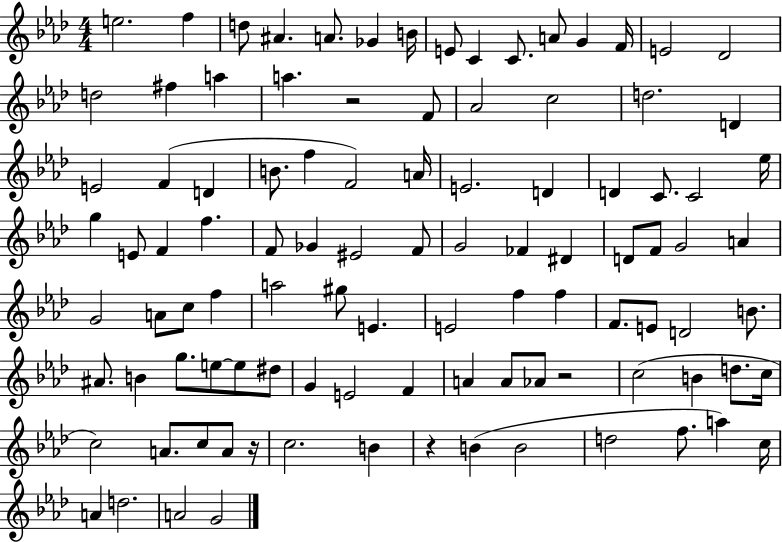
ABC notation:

X:1
T:
M:4/4
L:1/8
K:Ab
=e6 f2 | =d ^A3 =A3/2 _G2 =B/2 | =E C2 C3/2 =A G2 F/2 | =E4 D4 |
=d4 ^f2 =a2 | =a3 z4 F | A4 c4 | =d6 =D2 |
=E4 (F2 =D2 | =B3/2 f2 F4) =A/2 | =E6 =D2 | =D2 C3/2 C4 e/2 |
g2 =E F2 f3 | F _G2 ^E4 F | G4 _F2 ^D2 | =D F G4 =A2 |
G4 =A c f2 | =a4 ^g =E3 | =E4 f2 f2 | F3/2 =E =D4 =B3/2 |
^A3/2 =B2 g3/2 =e- =e ^d | G2 =E4 F2 | =A2 =A _A z4 | (c4 =B2 =d3/2 c/2 |
c4) =A3/2 c =A z/2 | c6 =B2 | z2 (=B2 =B4 | =d4 f3/2 =a2) c/2 |
=A2 =d6 | =A4 G4 |]